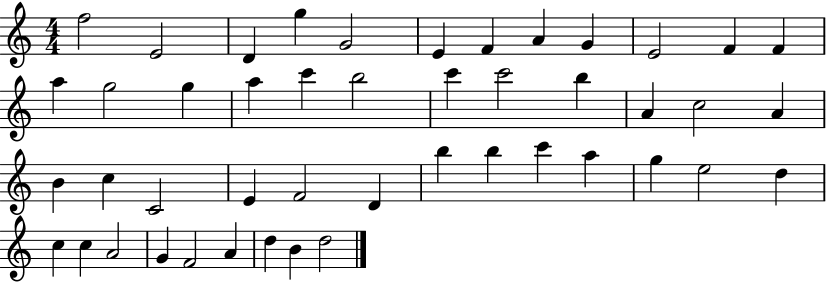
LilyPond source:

{
  \clef treble
  \numericTimeSignature
  \time 4/4
  \key c \major
  f''2 e'2 | d'4 g''4 g'2 | e'4 f'4 a'4 g'4 | e'2 f'4 f'4 | \break a''4 g''2 g''4 | a''4 c'''4 b''2 | c'''4 c'''2 b''4 | a'4 c''2 a'4 | \break b'4 c''4 c'2 | e'4 f'2 d'4 | b''4 b''4 c'''4 a''4 | g''4 e''2 d''4 | \break c''4 c''4 a'2 | g'4 f'2 a'4 | d''4 b'4 d''2 | \bar "|."
}